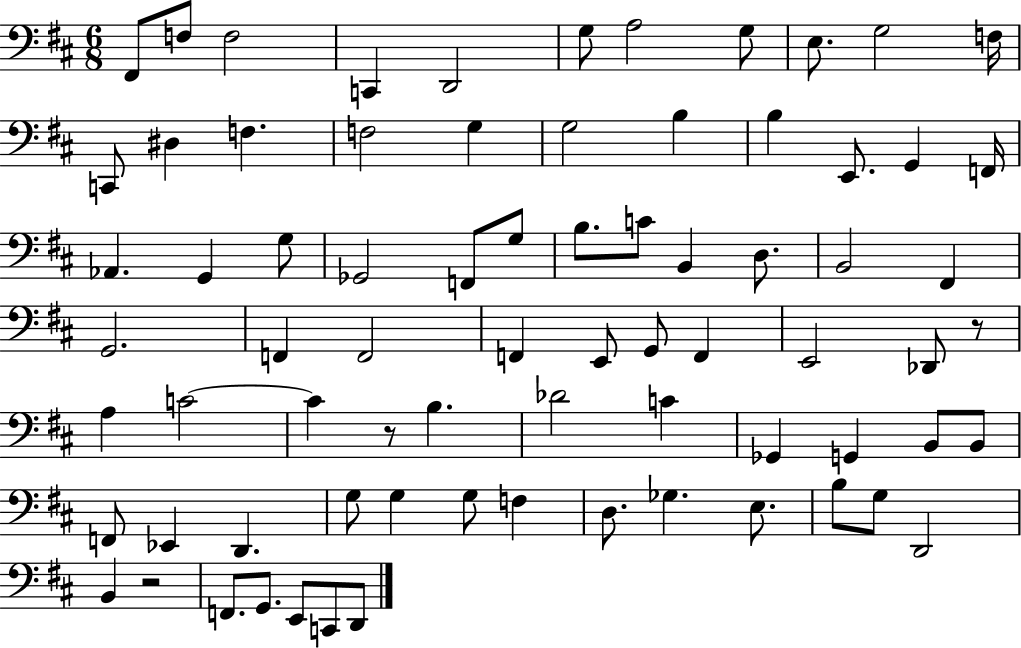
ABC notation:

X:1
T:
M:6/8
L:1/8
K:D clef=bass
F,, =F, =F,4 | =C,,2 D,,4 | G, A,4 G, | E,3/2 G,4 =F,/2 |
=C,, ^D,2 =F,3 | =F,4 G,2 | G,4 B,2 | B,2 E,,3/2 G,,2 =F,,/2 |
_A,,3 G,,2 G, | _G,,4 =F,, =G, | B,3/2 =C B,,2 D,3/2 | B,,4 F,,2 |
G,,6 | =F,,2 =F,,4 | =F,,2 E,, G,, =F,,2 | E,,4 _D,, z |
A,2 =C4- | =C2 z B,3 | _D4 =C2 | _G,,2 =G,,2 B,, B,, |
=F,, _E,,2 D,,3 | G, G,2 G, =F,2 | D,3/2 _G,3 E,3/2 | B, G, D,,4 |
B,,2 z4 | =F,,3/2 G,,3/2 E,, =C,, D,, |]